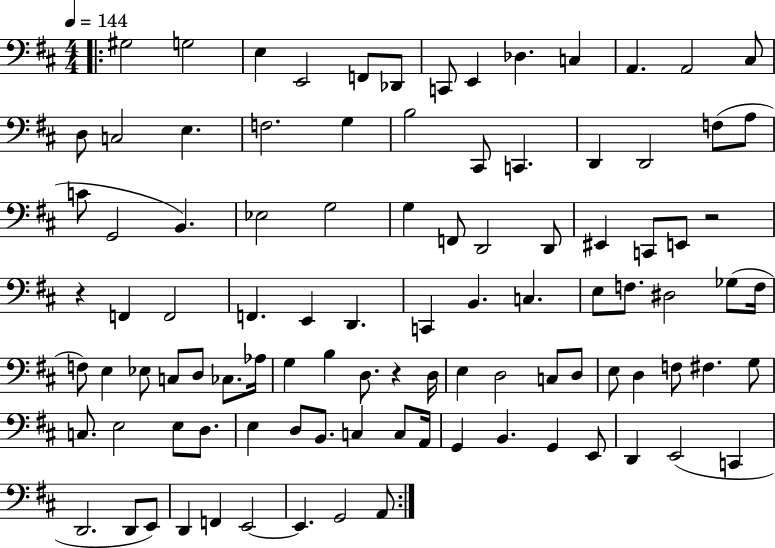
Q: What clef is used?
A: bass